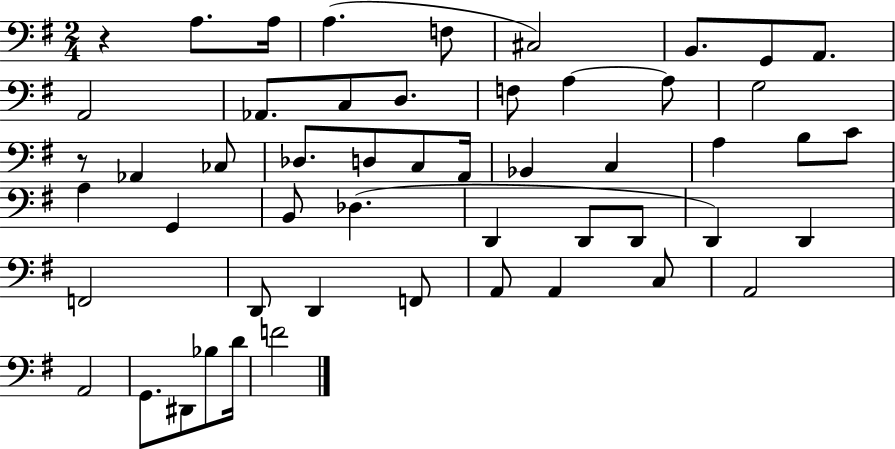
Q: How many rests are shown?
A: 2